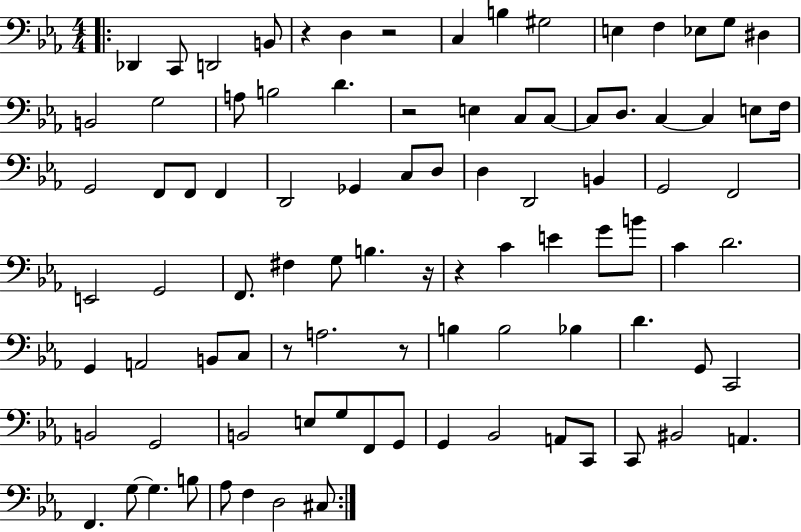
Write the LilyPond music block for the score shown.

{
  \clef bass
  \numericTimeSignature
  \time 4/4
  \key ees \major
  \repeat volta 2 { \bar ".|:" des,4 c,8 d,2 b,8 | r4 d4 r2 | c4 b4 gis2 | e4 f4 ees8 g8 dis4 | \break b,2 g2 | a8 b2 d'4. | r2 e4 c8 c8~ | c8 d8. c4~ c4 e8 f16 | \break g,2 f,8 f,8 f,4 | d,2 ges,4 c8 d8 | d4 d,2 b,4 | g,2 f,2 | \break e,2 g,2 | f,8. fis4 g8 b4. r16 | r4 c'4 e'4 g'8 b'8 | c'4 d'2. | \break g,4 a,2 b,8 c8 | r8 a2. r8 | b4 b2 bes4 | d'4. g,8 c,2 | \break b,2 g,2 | b,2 e8 g8 f,8 g,8 | g,4 bes,2 a,8 c,8 | c,8 bis,2 a,4. | \break f,4. g8~ g4. b8 | aes8 f4 d2 cis8 | }
}